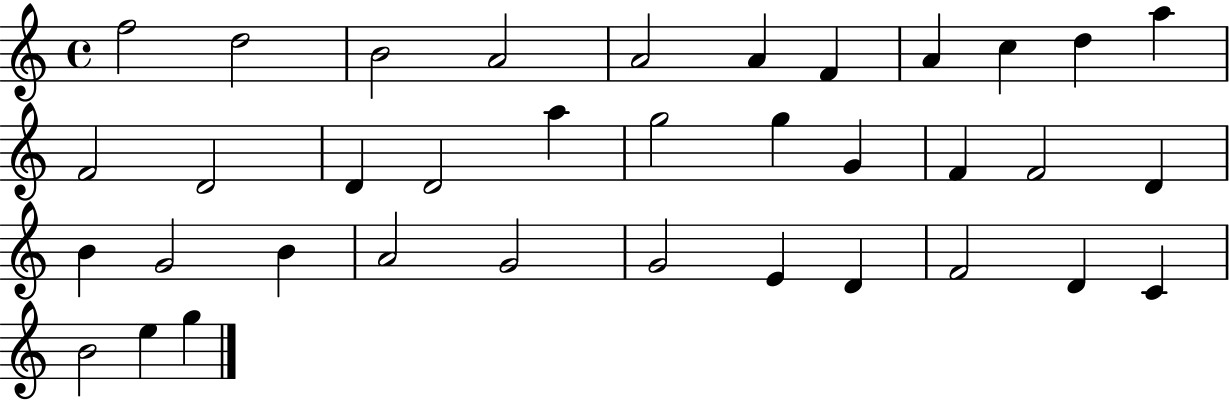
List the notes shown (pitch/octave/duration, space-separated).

F5/h D5/h B4/h A4/h A4/h A4/q F4/q A4/q C5/q D5/q A5/q F4/h D4/h D4/q D4/h A5/q G5/h G5/q G4/q F4/q F4/h D4/q B4/q G4/h B4/q A4/h G4/h G4/h E4/q D4/q F4/h D4/q C4/q B4/h E5/q G5/q